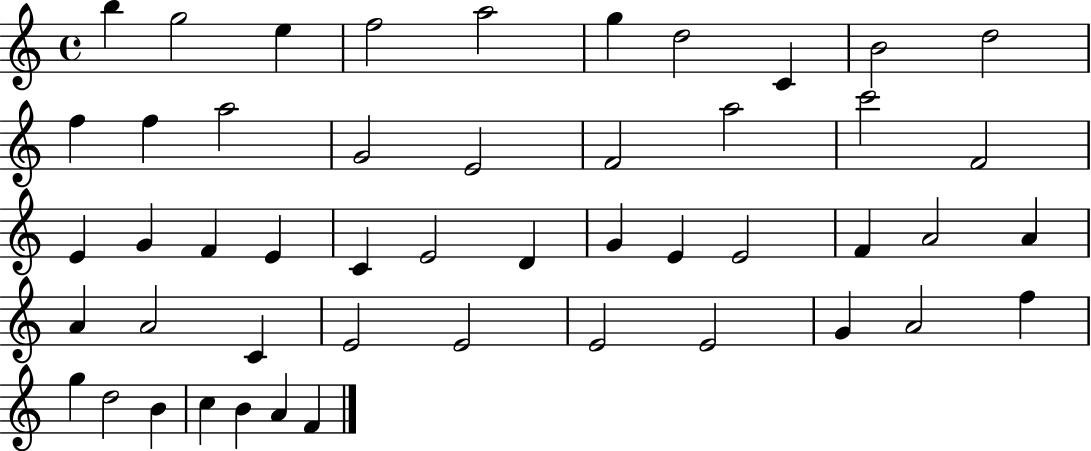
{
  \clef treble
  \time 4/4
  \defaultTimeSignature
  \key c \major
  b''4 g''2 e''4 | f''2 a''2 | g''4 d''2 c'4 | b'2 d''2 | \break f''4 f''4 a''2 | g'2 e'2 | f'2 a''2 | c'''2 f'2 | \break e'4 g'4 f'4 e'4 | c'4 e'2 d'4 | g'4 e'4 e'2 | f'4 a'2 a'4 | \break a'4 a'2 c'4 | e'2 e'2 | e'2 e'2 | g'4 a'2 f''4 | \break g''4 d''2 b'4 | c''4 b'4 a'4 f'4 | \bar "|."
}